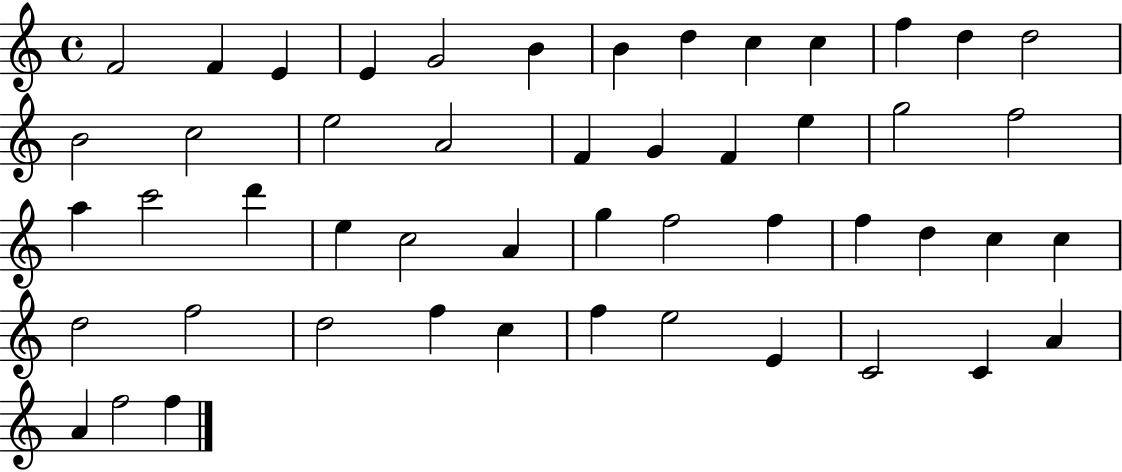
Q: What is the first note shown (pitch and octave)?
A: F4